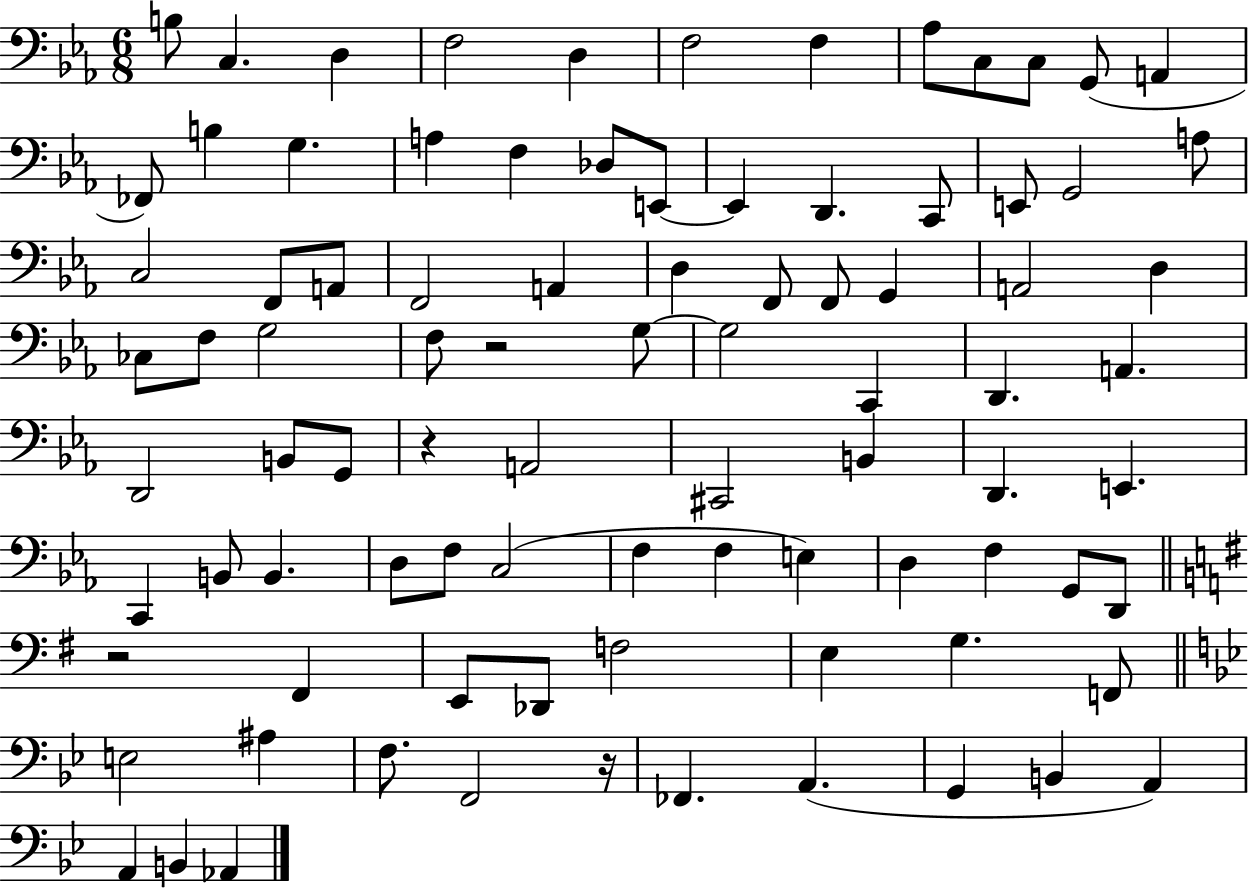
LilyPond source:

{
  \clef bass
  \numericTimeSignature
  \time 6/8
  \key ees \major
  b8 c4. d4 | f2 d4 | f2 f4 | aes8 c8 c8 g,8( a,4 | \break fes,8) b4 g4. | a4 f4 des8 e,8~ | e,4 d,4. c,8 | e,8 g,2 a8 | \break c2 f,8 a,8 | f,2 a,4 | d4 f,8 f,8 g,4 | a,2 d4 | \break ces8 f8 g2 | f8 r2 g8~ | g2 c,4 | d,4. a,4. | \break d,2 b,8 g,8 | r4 a,2 | cis,2 b,4 | d,4. e,4. | \break c,4 b,8 b,4. | d8 f8 c2( | f4 f4 e4) | d4 f4 g,8 d,8 | \break \bar "||" \break \key g \major r2 fis,4 | e,8 des,8 f2 | e4 g4. f,8 | \bar "||" \break \key g \minor e2 ais4 | f8. f,2 r16 | fes,4. a,4.( | g,4 b,4 a,4) | \break a,4 b,4 aes,4 | \bar "|."
}